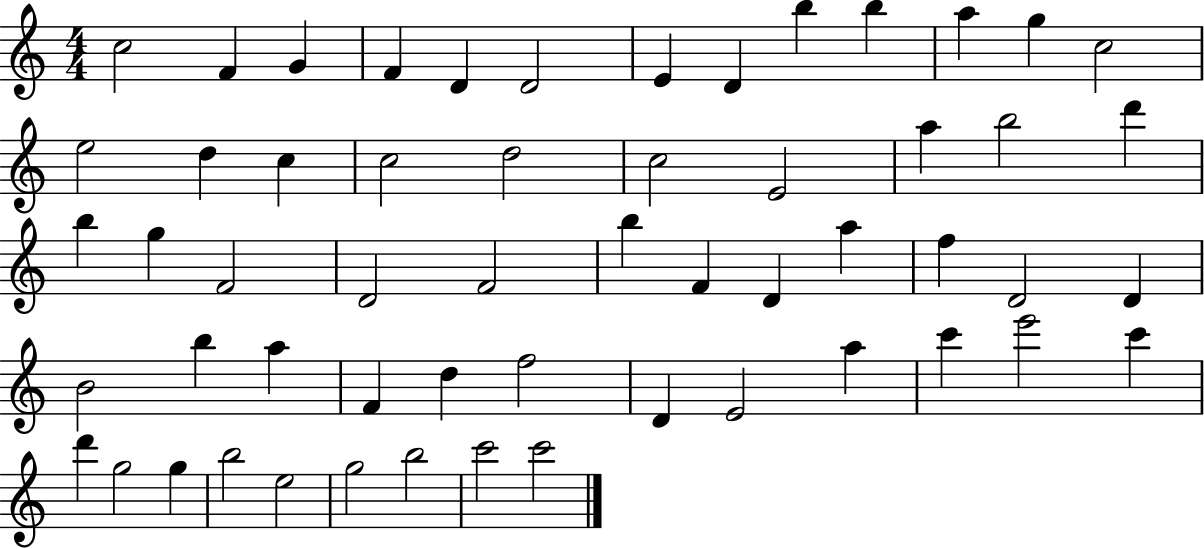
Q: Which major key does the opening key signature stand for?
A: C major